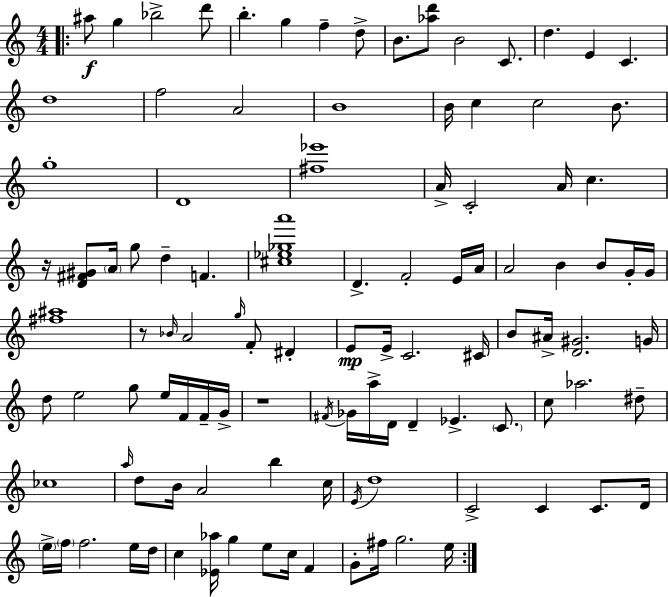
A#5/e G5/q Bb5/h D6/e B5/q. G5/q F5/q D5/e B4/e. [Ab5,D6]/e B4/h C4/e. D5/q. E4/q C4/q. D5/w F5/h A4/h B4/w B4/s C5/q C5/h B4/e. G5/w D4/w [F#5,Eb6]/w A4/s C4/h A4/s C5/q. R/s [D4,F#4,G#4]/e A4/s G5/e D5/q F4/q. [C#5,Eb5,Gb5,A6]/w D4/q. F4/h E4/s A4/s A4/h B4/q B4/e G4/s G4/s [F#5,A#5]/w R/e {Bb4/s} A4/h {G5/s} F4/e D#4/q E4/e E4/s C4/h. C#4/s B4/e A#4/s [D4,G#4]/h. G4/s D5/e E5/h G5/e E5/s F4/s F4/s G4/s R/w {F#4/s} Gb4/s A5/s D4/s D4/q Eb4/q. C4/e. C5/e Ab5/h. D#5/e Cb5/w {A5/s} D5/e B4/s A4/h B5/q C5/s {E4/s} D5/w C4/h C4/q C4/e. D4/s E5/s F5/s F5/h. E5/s D5/s C5/q [Eb4,Ab5]/s G5/q E5/e C5/s F4/q G4/e F#5/s G5/h. E5/s